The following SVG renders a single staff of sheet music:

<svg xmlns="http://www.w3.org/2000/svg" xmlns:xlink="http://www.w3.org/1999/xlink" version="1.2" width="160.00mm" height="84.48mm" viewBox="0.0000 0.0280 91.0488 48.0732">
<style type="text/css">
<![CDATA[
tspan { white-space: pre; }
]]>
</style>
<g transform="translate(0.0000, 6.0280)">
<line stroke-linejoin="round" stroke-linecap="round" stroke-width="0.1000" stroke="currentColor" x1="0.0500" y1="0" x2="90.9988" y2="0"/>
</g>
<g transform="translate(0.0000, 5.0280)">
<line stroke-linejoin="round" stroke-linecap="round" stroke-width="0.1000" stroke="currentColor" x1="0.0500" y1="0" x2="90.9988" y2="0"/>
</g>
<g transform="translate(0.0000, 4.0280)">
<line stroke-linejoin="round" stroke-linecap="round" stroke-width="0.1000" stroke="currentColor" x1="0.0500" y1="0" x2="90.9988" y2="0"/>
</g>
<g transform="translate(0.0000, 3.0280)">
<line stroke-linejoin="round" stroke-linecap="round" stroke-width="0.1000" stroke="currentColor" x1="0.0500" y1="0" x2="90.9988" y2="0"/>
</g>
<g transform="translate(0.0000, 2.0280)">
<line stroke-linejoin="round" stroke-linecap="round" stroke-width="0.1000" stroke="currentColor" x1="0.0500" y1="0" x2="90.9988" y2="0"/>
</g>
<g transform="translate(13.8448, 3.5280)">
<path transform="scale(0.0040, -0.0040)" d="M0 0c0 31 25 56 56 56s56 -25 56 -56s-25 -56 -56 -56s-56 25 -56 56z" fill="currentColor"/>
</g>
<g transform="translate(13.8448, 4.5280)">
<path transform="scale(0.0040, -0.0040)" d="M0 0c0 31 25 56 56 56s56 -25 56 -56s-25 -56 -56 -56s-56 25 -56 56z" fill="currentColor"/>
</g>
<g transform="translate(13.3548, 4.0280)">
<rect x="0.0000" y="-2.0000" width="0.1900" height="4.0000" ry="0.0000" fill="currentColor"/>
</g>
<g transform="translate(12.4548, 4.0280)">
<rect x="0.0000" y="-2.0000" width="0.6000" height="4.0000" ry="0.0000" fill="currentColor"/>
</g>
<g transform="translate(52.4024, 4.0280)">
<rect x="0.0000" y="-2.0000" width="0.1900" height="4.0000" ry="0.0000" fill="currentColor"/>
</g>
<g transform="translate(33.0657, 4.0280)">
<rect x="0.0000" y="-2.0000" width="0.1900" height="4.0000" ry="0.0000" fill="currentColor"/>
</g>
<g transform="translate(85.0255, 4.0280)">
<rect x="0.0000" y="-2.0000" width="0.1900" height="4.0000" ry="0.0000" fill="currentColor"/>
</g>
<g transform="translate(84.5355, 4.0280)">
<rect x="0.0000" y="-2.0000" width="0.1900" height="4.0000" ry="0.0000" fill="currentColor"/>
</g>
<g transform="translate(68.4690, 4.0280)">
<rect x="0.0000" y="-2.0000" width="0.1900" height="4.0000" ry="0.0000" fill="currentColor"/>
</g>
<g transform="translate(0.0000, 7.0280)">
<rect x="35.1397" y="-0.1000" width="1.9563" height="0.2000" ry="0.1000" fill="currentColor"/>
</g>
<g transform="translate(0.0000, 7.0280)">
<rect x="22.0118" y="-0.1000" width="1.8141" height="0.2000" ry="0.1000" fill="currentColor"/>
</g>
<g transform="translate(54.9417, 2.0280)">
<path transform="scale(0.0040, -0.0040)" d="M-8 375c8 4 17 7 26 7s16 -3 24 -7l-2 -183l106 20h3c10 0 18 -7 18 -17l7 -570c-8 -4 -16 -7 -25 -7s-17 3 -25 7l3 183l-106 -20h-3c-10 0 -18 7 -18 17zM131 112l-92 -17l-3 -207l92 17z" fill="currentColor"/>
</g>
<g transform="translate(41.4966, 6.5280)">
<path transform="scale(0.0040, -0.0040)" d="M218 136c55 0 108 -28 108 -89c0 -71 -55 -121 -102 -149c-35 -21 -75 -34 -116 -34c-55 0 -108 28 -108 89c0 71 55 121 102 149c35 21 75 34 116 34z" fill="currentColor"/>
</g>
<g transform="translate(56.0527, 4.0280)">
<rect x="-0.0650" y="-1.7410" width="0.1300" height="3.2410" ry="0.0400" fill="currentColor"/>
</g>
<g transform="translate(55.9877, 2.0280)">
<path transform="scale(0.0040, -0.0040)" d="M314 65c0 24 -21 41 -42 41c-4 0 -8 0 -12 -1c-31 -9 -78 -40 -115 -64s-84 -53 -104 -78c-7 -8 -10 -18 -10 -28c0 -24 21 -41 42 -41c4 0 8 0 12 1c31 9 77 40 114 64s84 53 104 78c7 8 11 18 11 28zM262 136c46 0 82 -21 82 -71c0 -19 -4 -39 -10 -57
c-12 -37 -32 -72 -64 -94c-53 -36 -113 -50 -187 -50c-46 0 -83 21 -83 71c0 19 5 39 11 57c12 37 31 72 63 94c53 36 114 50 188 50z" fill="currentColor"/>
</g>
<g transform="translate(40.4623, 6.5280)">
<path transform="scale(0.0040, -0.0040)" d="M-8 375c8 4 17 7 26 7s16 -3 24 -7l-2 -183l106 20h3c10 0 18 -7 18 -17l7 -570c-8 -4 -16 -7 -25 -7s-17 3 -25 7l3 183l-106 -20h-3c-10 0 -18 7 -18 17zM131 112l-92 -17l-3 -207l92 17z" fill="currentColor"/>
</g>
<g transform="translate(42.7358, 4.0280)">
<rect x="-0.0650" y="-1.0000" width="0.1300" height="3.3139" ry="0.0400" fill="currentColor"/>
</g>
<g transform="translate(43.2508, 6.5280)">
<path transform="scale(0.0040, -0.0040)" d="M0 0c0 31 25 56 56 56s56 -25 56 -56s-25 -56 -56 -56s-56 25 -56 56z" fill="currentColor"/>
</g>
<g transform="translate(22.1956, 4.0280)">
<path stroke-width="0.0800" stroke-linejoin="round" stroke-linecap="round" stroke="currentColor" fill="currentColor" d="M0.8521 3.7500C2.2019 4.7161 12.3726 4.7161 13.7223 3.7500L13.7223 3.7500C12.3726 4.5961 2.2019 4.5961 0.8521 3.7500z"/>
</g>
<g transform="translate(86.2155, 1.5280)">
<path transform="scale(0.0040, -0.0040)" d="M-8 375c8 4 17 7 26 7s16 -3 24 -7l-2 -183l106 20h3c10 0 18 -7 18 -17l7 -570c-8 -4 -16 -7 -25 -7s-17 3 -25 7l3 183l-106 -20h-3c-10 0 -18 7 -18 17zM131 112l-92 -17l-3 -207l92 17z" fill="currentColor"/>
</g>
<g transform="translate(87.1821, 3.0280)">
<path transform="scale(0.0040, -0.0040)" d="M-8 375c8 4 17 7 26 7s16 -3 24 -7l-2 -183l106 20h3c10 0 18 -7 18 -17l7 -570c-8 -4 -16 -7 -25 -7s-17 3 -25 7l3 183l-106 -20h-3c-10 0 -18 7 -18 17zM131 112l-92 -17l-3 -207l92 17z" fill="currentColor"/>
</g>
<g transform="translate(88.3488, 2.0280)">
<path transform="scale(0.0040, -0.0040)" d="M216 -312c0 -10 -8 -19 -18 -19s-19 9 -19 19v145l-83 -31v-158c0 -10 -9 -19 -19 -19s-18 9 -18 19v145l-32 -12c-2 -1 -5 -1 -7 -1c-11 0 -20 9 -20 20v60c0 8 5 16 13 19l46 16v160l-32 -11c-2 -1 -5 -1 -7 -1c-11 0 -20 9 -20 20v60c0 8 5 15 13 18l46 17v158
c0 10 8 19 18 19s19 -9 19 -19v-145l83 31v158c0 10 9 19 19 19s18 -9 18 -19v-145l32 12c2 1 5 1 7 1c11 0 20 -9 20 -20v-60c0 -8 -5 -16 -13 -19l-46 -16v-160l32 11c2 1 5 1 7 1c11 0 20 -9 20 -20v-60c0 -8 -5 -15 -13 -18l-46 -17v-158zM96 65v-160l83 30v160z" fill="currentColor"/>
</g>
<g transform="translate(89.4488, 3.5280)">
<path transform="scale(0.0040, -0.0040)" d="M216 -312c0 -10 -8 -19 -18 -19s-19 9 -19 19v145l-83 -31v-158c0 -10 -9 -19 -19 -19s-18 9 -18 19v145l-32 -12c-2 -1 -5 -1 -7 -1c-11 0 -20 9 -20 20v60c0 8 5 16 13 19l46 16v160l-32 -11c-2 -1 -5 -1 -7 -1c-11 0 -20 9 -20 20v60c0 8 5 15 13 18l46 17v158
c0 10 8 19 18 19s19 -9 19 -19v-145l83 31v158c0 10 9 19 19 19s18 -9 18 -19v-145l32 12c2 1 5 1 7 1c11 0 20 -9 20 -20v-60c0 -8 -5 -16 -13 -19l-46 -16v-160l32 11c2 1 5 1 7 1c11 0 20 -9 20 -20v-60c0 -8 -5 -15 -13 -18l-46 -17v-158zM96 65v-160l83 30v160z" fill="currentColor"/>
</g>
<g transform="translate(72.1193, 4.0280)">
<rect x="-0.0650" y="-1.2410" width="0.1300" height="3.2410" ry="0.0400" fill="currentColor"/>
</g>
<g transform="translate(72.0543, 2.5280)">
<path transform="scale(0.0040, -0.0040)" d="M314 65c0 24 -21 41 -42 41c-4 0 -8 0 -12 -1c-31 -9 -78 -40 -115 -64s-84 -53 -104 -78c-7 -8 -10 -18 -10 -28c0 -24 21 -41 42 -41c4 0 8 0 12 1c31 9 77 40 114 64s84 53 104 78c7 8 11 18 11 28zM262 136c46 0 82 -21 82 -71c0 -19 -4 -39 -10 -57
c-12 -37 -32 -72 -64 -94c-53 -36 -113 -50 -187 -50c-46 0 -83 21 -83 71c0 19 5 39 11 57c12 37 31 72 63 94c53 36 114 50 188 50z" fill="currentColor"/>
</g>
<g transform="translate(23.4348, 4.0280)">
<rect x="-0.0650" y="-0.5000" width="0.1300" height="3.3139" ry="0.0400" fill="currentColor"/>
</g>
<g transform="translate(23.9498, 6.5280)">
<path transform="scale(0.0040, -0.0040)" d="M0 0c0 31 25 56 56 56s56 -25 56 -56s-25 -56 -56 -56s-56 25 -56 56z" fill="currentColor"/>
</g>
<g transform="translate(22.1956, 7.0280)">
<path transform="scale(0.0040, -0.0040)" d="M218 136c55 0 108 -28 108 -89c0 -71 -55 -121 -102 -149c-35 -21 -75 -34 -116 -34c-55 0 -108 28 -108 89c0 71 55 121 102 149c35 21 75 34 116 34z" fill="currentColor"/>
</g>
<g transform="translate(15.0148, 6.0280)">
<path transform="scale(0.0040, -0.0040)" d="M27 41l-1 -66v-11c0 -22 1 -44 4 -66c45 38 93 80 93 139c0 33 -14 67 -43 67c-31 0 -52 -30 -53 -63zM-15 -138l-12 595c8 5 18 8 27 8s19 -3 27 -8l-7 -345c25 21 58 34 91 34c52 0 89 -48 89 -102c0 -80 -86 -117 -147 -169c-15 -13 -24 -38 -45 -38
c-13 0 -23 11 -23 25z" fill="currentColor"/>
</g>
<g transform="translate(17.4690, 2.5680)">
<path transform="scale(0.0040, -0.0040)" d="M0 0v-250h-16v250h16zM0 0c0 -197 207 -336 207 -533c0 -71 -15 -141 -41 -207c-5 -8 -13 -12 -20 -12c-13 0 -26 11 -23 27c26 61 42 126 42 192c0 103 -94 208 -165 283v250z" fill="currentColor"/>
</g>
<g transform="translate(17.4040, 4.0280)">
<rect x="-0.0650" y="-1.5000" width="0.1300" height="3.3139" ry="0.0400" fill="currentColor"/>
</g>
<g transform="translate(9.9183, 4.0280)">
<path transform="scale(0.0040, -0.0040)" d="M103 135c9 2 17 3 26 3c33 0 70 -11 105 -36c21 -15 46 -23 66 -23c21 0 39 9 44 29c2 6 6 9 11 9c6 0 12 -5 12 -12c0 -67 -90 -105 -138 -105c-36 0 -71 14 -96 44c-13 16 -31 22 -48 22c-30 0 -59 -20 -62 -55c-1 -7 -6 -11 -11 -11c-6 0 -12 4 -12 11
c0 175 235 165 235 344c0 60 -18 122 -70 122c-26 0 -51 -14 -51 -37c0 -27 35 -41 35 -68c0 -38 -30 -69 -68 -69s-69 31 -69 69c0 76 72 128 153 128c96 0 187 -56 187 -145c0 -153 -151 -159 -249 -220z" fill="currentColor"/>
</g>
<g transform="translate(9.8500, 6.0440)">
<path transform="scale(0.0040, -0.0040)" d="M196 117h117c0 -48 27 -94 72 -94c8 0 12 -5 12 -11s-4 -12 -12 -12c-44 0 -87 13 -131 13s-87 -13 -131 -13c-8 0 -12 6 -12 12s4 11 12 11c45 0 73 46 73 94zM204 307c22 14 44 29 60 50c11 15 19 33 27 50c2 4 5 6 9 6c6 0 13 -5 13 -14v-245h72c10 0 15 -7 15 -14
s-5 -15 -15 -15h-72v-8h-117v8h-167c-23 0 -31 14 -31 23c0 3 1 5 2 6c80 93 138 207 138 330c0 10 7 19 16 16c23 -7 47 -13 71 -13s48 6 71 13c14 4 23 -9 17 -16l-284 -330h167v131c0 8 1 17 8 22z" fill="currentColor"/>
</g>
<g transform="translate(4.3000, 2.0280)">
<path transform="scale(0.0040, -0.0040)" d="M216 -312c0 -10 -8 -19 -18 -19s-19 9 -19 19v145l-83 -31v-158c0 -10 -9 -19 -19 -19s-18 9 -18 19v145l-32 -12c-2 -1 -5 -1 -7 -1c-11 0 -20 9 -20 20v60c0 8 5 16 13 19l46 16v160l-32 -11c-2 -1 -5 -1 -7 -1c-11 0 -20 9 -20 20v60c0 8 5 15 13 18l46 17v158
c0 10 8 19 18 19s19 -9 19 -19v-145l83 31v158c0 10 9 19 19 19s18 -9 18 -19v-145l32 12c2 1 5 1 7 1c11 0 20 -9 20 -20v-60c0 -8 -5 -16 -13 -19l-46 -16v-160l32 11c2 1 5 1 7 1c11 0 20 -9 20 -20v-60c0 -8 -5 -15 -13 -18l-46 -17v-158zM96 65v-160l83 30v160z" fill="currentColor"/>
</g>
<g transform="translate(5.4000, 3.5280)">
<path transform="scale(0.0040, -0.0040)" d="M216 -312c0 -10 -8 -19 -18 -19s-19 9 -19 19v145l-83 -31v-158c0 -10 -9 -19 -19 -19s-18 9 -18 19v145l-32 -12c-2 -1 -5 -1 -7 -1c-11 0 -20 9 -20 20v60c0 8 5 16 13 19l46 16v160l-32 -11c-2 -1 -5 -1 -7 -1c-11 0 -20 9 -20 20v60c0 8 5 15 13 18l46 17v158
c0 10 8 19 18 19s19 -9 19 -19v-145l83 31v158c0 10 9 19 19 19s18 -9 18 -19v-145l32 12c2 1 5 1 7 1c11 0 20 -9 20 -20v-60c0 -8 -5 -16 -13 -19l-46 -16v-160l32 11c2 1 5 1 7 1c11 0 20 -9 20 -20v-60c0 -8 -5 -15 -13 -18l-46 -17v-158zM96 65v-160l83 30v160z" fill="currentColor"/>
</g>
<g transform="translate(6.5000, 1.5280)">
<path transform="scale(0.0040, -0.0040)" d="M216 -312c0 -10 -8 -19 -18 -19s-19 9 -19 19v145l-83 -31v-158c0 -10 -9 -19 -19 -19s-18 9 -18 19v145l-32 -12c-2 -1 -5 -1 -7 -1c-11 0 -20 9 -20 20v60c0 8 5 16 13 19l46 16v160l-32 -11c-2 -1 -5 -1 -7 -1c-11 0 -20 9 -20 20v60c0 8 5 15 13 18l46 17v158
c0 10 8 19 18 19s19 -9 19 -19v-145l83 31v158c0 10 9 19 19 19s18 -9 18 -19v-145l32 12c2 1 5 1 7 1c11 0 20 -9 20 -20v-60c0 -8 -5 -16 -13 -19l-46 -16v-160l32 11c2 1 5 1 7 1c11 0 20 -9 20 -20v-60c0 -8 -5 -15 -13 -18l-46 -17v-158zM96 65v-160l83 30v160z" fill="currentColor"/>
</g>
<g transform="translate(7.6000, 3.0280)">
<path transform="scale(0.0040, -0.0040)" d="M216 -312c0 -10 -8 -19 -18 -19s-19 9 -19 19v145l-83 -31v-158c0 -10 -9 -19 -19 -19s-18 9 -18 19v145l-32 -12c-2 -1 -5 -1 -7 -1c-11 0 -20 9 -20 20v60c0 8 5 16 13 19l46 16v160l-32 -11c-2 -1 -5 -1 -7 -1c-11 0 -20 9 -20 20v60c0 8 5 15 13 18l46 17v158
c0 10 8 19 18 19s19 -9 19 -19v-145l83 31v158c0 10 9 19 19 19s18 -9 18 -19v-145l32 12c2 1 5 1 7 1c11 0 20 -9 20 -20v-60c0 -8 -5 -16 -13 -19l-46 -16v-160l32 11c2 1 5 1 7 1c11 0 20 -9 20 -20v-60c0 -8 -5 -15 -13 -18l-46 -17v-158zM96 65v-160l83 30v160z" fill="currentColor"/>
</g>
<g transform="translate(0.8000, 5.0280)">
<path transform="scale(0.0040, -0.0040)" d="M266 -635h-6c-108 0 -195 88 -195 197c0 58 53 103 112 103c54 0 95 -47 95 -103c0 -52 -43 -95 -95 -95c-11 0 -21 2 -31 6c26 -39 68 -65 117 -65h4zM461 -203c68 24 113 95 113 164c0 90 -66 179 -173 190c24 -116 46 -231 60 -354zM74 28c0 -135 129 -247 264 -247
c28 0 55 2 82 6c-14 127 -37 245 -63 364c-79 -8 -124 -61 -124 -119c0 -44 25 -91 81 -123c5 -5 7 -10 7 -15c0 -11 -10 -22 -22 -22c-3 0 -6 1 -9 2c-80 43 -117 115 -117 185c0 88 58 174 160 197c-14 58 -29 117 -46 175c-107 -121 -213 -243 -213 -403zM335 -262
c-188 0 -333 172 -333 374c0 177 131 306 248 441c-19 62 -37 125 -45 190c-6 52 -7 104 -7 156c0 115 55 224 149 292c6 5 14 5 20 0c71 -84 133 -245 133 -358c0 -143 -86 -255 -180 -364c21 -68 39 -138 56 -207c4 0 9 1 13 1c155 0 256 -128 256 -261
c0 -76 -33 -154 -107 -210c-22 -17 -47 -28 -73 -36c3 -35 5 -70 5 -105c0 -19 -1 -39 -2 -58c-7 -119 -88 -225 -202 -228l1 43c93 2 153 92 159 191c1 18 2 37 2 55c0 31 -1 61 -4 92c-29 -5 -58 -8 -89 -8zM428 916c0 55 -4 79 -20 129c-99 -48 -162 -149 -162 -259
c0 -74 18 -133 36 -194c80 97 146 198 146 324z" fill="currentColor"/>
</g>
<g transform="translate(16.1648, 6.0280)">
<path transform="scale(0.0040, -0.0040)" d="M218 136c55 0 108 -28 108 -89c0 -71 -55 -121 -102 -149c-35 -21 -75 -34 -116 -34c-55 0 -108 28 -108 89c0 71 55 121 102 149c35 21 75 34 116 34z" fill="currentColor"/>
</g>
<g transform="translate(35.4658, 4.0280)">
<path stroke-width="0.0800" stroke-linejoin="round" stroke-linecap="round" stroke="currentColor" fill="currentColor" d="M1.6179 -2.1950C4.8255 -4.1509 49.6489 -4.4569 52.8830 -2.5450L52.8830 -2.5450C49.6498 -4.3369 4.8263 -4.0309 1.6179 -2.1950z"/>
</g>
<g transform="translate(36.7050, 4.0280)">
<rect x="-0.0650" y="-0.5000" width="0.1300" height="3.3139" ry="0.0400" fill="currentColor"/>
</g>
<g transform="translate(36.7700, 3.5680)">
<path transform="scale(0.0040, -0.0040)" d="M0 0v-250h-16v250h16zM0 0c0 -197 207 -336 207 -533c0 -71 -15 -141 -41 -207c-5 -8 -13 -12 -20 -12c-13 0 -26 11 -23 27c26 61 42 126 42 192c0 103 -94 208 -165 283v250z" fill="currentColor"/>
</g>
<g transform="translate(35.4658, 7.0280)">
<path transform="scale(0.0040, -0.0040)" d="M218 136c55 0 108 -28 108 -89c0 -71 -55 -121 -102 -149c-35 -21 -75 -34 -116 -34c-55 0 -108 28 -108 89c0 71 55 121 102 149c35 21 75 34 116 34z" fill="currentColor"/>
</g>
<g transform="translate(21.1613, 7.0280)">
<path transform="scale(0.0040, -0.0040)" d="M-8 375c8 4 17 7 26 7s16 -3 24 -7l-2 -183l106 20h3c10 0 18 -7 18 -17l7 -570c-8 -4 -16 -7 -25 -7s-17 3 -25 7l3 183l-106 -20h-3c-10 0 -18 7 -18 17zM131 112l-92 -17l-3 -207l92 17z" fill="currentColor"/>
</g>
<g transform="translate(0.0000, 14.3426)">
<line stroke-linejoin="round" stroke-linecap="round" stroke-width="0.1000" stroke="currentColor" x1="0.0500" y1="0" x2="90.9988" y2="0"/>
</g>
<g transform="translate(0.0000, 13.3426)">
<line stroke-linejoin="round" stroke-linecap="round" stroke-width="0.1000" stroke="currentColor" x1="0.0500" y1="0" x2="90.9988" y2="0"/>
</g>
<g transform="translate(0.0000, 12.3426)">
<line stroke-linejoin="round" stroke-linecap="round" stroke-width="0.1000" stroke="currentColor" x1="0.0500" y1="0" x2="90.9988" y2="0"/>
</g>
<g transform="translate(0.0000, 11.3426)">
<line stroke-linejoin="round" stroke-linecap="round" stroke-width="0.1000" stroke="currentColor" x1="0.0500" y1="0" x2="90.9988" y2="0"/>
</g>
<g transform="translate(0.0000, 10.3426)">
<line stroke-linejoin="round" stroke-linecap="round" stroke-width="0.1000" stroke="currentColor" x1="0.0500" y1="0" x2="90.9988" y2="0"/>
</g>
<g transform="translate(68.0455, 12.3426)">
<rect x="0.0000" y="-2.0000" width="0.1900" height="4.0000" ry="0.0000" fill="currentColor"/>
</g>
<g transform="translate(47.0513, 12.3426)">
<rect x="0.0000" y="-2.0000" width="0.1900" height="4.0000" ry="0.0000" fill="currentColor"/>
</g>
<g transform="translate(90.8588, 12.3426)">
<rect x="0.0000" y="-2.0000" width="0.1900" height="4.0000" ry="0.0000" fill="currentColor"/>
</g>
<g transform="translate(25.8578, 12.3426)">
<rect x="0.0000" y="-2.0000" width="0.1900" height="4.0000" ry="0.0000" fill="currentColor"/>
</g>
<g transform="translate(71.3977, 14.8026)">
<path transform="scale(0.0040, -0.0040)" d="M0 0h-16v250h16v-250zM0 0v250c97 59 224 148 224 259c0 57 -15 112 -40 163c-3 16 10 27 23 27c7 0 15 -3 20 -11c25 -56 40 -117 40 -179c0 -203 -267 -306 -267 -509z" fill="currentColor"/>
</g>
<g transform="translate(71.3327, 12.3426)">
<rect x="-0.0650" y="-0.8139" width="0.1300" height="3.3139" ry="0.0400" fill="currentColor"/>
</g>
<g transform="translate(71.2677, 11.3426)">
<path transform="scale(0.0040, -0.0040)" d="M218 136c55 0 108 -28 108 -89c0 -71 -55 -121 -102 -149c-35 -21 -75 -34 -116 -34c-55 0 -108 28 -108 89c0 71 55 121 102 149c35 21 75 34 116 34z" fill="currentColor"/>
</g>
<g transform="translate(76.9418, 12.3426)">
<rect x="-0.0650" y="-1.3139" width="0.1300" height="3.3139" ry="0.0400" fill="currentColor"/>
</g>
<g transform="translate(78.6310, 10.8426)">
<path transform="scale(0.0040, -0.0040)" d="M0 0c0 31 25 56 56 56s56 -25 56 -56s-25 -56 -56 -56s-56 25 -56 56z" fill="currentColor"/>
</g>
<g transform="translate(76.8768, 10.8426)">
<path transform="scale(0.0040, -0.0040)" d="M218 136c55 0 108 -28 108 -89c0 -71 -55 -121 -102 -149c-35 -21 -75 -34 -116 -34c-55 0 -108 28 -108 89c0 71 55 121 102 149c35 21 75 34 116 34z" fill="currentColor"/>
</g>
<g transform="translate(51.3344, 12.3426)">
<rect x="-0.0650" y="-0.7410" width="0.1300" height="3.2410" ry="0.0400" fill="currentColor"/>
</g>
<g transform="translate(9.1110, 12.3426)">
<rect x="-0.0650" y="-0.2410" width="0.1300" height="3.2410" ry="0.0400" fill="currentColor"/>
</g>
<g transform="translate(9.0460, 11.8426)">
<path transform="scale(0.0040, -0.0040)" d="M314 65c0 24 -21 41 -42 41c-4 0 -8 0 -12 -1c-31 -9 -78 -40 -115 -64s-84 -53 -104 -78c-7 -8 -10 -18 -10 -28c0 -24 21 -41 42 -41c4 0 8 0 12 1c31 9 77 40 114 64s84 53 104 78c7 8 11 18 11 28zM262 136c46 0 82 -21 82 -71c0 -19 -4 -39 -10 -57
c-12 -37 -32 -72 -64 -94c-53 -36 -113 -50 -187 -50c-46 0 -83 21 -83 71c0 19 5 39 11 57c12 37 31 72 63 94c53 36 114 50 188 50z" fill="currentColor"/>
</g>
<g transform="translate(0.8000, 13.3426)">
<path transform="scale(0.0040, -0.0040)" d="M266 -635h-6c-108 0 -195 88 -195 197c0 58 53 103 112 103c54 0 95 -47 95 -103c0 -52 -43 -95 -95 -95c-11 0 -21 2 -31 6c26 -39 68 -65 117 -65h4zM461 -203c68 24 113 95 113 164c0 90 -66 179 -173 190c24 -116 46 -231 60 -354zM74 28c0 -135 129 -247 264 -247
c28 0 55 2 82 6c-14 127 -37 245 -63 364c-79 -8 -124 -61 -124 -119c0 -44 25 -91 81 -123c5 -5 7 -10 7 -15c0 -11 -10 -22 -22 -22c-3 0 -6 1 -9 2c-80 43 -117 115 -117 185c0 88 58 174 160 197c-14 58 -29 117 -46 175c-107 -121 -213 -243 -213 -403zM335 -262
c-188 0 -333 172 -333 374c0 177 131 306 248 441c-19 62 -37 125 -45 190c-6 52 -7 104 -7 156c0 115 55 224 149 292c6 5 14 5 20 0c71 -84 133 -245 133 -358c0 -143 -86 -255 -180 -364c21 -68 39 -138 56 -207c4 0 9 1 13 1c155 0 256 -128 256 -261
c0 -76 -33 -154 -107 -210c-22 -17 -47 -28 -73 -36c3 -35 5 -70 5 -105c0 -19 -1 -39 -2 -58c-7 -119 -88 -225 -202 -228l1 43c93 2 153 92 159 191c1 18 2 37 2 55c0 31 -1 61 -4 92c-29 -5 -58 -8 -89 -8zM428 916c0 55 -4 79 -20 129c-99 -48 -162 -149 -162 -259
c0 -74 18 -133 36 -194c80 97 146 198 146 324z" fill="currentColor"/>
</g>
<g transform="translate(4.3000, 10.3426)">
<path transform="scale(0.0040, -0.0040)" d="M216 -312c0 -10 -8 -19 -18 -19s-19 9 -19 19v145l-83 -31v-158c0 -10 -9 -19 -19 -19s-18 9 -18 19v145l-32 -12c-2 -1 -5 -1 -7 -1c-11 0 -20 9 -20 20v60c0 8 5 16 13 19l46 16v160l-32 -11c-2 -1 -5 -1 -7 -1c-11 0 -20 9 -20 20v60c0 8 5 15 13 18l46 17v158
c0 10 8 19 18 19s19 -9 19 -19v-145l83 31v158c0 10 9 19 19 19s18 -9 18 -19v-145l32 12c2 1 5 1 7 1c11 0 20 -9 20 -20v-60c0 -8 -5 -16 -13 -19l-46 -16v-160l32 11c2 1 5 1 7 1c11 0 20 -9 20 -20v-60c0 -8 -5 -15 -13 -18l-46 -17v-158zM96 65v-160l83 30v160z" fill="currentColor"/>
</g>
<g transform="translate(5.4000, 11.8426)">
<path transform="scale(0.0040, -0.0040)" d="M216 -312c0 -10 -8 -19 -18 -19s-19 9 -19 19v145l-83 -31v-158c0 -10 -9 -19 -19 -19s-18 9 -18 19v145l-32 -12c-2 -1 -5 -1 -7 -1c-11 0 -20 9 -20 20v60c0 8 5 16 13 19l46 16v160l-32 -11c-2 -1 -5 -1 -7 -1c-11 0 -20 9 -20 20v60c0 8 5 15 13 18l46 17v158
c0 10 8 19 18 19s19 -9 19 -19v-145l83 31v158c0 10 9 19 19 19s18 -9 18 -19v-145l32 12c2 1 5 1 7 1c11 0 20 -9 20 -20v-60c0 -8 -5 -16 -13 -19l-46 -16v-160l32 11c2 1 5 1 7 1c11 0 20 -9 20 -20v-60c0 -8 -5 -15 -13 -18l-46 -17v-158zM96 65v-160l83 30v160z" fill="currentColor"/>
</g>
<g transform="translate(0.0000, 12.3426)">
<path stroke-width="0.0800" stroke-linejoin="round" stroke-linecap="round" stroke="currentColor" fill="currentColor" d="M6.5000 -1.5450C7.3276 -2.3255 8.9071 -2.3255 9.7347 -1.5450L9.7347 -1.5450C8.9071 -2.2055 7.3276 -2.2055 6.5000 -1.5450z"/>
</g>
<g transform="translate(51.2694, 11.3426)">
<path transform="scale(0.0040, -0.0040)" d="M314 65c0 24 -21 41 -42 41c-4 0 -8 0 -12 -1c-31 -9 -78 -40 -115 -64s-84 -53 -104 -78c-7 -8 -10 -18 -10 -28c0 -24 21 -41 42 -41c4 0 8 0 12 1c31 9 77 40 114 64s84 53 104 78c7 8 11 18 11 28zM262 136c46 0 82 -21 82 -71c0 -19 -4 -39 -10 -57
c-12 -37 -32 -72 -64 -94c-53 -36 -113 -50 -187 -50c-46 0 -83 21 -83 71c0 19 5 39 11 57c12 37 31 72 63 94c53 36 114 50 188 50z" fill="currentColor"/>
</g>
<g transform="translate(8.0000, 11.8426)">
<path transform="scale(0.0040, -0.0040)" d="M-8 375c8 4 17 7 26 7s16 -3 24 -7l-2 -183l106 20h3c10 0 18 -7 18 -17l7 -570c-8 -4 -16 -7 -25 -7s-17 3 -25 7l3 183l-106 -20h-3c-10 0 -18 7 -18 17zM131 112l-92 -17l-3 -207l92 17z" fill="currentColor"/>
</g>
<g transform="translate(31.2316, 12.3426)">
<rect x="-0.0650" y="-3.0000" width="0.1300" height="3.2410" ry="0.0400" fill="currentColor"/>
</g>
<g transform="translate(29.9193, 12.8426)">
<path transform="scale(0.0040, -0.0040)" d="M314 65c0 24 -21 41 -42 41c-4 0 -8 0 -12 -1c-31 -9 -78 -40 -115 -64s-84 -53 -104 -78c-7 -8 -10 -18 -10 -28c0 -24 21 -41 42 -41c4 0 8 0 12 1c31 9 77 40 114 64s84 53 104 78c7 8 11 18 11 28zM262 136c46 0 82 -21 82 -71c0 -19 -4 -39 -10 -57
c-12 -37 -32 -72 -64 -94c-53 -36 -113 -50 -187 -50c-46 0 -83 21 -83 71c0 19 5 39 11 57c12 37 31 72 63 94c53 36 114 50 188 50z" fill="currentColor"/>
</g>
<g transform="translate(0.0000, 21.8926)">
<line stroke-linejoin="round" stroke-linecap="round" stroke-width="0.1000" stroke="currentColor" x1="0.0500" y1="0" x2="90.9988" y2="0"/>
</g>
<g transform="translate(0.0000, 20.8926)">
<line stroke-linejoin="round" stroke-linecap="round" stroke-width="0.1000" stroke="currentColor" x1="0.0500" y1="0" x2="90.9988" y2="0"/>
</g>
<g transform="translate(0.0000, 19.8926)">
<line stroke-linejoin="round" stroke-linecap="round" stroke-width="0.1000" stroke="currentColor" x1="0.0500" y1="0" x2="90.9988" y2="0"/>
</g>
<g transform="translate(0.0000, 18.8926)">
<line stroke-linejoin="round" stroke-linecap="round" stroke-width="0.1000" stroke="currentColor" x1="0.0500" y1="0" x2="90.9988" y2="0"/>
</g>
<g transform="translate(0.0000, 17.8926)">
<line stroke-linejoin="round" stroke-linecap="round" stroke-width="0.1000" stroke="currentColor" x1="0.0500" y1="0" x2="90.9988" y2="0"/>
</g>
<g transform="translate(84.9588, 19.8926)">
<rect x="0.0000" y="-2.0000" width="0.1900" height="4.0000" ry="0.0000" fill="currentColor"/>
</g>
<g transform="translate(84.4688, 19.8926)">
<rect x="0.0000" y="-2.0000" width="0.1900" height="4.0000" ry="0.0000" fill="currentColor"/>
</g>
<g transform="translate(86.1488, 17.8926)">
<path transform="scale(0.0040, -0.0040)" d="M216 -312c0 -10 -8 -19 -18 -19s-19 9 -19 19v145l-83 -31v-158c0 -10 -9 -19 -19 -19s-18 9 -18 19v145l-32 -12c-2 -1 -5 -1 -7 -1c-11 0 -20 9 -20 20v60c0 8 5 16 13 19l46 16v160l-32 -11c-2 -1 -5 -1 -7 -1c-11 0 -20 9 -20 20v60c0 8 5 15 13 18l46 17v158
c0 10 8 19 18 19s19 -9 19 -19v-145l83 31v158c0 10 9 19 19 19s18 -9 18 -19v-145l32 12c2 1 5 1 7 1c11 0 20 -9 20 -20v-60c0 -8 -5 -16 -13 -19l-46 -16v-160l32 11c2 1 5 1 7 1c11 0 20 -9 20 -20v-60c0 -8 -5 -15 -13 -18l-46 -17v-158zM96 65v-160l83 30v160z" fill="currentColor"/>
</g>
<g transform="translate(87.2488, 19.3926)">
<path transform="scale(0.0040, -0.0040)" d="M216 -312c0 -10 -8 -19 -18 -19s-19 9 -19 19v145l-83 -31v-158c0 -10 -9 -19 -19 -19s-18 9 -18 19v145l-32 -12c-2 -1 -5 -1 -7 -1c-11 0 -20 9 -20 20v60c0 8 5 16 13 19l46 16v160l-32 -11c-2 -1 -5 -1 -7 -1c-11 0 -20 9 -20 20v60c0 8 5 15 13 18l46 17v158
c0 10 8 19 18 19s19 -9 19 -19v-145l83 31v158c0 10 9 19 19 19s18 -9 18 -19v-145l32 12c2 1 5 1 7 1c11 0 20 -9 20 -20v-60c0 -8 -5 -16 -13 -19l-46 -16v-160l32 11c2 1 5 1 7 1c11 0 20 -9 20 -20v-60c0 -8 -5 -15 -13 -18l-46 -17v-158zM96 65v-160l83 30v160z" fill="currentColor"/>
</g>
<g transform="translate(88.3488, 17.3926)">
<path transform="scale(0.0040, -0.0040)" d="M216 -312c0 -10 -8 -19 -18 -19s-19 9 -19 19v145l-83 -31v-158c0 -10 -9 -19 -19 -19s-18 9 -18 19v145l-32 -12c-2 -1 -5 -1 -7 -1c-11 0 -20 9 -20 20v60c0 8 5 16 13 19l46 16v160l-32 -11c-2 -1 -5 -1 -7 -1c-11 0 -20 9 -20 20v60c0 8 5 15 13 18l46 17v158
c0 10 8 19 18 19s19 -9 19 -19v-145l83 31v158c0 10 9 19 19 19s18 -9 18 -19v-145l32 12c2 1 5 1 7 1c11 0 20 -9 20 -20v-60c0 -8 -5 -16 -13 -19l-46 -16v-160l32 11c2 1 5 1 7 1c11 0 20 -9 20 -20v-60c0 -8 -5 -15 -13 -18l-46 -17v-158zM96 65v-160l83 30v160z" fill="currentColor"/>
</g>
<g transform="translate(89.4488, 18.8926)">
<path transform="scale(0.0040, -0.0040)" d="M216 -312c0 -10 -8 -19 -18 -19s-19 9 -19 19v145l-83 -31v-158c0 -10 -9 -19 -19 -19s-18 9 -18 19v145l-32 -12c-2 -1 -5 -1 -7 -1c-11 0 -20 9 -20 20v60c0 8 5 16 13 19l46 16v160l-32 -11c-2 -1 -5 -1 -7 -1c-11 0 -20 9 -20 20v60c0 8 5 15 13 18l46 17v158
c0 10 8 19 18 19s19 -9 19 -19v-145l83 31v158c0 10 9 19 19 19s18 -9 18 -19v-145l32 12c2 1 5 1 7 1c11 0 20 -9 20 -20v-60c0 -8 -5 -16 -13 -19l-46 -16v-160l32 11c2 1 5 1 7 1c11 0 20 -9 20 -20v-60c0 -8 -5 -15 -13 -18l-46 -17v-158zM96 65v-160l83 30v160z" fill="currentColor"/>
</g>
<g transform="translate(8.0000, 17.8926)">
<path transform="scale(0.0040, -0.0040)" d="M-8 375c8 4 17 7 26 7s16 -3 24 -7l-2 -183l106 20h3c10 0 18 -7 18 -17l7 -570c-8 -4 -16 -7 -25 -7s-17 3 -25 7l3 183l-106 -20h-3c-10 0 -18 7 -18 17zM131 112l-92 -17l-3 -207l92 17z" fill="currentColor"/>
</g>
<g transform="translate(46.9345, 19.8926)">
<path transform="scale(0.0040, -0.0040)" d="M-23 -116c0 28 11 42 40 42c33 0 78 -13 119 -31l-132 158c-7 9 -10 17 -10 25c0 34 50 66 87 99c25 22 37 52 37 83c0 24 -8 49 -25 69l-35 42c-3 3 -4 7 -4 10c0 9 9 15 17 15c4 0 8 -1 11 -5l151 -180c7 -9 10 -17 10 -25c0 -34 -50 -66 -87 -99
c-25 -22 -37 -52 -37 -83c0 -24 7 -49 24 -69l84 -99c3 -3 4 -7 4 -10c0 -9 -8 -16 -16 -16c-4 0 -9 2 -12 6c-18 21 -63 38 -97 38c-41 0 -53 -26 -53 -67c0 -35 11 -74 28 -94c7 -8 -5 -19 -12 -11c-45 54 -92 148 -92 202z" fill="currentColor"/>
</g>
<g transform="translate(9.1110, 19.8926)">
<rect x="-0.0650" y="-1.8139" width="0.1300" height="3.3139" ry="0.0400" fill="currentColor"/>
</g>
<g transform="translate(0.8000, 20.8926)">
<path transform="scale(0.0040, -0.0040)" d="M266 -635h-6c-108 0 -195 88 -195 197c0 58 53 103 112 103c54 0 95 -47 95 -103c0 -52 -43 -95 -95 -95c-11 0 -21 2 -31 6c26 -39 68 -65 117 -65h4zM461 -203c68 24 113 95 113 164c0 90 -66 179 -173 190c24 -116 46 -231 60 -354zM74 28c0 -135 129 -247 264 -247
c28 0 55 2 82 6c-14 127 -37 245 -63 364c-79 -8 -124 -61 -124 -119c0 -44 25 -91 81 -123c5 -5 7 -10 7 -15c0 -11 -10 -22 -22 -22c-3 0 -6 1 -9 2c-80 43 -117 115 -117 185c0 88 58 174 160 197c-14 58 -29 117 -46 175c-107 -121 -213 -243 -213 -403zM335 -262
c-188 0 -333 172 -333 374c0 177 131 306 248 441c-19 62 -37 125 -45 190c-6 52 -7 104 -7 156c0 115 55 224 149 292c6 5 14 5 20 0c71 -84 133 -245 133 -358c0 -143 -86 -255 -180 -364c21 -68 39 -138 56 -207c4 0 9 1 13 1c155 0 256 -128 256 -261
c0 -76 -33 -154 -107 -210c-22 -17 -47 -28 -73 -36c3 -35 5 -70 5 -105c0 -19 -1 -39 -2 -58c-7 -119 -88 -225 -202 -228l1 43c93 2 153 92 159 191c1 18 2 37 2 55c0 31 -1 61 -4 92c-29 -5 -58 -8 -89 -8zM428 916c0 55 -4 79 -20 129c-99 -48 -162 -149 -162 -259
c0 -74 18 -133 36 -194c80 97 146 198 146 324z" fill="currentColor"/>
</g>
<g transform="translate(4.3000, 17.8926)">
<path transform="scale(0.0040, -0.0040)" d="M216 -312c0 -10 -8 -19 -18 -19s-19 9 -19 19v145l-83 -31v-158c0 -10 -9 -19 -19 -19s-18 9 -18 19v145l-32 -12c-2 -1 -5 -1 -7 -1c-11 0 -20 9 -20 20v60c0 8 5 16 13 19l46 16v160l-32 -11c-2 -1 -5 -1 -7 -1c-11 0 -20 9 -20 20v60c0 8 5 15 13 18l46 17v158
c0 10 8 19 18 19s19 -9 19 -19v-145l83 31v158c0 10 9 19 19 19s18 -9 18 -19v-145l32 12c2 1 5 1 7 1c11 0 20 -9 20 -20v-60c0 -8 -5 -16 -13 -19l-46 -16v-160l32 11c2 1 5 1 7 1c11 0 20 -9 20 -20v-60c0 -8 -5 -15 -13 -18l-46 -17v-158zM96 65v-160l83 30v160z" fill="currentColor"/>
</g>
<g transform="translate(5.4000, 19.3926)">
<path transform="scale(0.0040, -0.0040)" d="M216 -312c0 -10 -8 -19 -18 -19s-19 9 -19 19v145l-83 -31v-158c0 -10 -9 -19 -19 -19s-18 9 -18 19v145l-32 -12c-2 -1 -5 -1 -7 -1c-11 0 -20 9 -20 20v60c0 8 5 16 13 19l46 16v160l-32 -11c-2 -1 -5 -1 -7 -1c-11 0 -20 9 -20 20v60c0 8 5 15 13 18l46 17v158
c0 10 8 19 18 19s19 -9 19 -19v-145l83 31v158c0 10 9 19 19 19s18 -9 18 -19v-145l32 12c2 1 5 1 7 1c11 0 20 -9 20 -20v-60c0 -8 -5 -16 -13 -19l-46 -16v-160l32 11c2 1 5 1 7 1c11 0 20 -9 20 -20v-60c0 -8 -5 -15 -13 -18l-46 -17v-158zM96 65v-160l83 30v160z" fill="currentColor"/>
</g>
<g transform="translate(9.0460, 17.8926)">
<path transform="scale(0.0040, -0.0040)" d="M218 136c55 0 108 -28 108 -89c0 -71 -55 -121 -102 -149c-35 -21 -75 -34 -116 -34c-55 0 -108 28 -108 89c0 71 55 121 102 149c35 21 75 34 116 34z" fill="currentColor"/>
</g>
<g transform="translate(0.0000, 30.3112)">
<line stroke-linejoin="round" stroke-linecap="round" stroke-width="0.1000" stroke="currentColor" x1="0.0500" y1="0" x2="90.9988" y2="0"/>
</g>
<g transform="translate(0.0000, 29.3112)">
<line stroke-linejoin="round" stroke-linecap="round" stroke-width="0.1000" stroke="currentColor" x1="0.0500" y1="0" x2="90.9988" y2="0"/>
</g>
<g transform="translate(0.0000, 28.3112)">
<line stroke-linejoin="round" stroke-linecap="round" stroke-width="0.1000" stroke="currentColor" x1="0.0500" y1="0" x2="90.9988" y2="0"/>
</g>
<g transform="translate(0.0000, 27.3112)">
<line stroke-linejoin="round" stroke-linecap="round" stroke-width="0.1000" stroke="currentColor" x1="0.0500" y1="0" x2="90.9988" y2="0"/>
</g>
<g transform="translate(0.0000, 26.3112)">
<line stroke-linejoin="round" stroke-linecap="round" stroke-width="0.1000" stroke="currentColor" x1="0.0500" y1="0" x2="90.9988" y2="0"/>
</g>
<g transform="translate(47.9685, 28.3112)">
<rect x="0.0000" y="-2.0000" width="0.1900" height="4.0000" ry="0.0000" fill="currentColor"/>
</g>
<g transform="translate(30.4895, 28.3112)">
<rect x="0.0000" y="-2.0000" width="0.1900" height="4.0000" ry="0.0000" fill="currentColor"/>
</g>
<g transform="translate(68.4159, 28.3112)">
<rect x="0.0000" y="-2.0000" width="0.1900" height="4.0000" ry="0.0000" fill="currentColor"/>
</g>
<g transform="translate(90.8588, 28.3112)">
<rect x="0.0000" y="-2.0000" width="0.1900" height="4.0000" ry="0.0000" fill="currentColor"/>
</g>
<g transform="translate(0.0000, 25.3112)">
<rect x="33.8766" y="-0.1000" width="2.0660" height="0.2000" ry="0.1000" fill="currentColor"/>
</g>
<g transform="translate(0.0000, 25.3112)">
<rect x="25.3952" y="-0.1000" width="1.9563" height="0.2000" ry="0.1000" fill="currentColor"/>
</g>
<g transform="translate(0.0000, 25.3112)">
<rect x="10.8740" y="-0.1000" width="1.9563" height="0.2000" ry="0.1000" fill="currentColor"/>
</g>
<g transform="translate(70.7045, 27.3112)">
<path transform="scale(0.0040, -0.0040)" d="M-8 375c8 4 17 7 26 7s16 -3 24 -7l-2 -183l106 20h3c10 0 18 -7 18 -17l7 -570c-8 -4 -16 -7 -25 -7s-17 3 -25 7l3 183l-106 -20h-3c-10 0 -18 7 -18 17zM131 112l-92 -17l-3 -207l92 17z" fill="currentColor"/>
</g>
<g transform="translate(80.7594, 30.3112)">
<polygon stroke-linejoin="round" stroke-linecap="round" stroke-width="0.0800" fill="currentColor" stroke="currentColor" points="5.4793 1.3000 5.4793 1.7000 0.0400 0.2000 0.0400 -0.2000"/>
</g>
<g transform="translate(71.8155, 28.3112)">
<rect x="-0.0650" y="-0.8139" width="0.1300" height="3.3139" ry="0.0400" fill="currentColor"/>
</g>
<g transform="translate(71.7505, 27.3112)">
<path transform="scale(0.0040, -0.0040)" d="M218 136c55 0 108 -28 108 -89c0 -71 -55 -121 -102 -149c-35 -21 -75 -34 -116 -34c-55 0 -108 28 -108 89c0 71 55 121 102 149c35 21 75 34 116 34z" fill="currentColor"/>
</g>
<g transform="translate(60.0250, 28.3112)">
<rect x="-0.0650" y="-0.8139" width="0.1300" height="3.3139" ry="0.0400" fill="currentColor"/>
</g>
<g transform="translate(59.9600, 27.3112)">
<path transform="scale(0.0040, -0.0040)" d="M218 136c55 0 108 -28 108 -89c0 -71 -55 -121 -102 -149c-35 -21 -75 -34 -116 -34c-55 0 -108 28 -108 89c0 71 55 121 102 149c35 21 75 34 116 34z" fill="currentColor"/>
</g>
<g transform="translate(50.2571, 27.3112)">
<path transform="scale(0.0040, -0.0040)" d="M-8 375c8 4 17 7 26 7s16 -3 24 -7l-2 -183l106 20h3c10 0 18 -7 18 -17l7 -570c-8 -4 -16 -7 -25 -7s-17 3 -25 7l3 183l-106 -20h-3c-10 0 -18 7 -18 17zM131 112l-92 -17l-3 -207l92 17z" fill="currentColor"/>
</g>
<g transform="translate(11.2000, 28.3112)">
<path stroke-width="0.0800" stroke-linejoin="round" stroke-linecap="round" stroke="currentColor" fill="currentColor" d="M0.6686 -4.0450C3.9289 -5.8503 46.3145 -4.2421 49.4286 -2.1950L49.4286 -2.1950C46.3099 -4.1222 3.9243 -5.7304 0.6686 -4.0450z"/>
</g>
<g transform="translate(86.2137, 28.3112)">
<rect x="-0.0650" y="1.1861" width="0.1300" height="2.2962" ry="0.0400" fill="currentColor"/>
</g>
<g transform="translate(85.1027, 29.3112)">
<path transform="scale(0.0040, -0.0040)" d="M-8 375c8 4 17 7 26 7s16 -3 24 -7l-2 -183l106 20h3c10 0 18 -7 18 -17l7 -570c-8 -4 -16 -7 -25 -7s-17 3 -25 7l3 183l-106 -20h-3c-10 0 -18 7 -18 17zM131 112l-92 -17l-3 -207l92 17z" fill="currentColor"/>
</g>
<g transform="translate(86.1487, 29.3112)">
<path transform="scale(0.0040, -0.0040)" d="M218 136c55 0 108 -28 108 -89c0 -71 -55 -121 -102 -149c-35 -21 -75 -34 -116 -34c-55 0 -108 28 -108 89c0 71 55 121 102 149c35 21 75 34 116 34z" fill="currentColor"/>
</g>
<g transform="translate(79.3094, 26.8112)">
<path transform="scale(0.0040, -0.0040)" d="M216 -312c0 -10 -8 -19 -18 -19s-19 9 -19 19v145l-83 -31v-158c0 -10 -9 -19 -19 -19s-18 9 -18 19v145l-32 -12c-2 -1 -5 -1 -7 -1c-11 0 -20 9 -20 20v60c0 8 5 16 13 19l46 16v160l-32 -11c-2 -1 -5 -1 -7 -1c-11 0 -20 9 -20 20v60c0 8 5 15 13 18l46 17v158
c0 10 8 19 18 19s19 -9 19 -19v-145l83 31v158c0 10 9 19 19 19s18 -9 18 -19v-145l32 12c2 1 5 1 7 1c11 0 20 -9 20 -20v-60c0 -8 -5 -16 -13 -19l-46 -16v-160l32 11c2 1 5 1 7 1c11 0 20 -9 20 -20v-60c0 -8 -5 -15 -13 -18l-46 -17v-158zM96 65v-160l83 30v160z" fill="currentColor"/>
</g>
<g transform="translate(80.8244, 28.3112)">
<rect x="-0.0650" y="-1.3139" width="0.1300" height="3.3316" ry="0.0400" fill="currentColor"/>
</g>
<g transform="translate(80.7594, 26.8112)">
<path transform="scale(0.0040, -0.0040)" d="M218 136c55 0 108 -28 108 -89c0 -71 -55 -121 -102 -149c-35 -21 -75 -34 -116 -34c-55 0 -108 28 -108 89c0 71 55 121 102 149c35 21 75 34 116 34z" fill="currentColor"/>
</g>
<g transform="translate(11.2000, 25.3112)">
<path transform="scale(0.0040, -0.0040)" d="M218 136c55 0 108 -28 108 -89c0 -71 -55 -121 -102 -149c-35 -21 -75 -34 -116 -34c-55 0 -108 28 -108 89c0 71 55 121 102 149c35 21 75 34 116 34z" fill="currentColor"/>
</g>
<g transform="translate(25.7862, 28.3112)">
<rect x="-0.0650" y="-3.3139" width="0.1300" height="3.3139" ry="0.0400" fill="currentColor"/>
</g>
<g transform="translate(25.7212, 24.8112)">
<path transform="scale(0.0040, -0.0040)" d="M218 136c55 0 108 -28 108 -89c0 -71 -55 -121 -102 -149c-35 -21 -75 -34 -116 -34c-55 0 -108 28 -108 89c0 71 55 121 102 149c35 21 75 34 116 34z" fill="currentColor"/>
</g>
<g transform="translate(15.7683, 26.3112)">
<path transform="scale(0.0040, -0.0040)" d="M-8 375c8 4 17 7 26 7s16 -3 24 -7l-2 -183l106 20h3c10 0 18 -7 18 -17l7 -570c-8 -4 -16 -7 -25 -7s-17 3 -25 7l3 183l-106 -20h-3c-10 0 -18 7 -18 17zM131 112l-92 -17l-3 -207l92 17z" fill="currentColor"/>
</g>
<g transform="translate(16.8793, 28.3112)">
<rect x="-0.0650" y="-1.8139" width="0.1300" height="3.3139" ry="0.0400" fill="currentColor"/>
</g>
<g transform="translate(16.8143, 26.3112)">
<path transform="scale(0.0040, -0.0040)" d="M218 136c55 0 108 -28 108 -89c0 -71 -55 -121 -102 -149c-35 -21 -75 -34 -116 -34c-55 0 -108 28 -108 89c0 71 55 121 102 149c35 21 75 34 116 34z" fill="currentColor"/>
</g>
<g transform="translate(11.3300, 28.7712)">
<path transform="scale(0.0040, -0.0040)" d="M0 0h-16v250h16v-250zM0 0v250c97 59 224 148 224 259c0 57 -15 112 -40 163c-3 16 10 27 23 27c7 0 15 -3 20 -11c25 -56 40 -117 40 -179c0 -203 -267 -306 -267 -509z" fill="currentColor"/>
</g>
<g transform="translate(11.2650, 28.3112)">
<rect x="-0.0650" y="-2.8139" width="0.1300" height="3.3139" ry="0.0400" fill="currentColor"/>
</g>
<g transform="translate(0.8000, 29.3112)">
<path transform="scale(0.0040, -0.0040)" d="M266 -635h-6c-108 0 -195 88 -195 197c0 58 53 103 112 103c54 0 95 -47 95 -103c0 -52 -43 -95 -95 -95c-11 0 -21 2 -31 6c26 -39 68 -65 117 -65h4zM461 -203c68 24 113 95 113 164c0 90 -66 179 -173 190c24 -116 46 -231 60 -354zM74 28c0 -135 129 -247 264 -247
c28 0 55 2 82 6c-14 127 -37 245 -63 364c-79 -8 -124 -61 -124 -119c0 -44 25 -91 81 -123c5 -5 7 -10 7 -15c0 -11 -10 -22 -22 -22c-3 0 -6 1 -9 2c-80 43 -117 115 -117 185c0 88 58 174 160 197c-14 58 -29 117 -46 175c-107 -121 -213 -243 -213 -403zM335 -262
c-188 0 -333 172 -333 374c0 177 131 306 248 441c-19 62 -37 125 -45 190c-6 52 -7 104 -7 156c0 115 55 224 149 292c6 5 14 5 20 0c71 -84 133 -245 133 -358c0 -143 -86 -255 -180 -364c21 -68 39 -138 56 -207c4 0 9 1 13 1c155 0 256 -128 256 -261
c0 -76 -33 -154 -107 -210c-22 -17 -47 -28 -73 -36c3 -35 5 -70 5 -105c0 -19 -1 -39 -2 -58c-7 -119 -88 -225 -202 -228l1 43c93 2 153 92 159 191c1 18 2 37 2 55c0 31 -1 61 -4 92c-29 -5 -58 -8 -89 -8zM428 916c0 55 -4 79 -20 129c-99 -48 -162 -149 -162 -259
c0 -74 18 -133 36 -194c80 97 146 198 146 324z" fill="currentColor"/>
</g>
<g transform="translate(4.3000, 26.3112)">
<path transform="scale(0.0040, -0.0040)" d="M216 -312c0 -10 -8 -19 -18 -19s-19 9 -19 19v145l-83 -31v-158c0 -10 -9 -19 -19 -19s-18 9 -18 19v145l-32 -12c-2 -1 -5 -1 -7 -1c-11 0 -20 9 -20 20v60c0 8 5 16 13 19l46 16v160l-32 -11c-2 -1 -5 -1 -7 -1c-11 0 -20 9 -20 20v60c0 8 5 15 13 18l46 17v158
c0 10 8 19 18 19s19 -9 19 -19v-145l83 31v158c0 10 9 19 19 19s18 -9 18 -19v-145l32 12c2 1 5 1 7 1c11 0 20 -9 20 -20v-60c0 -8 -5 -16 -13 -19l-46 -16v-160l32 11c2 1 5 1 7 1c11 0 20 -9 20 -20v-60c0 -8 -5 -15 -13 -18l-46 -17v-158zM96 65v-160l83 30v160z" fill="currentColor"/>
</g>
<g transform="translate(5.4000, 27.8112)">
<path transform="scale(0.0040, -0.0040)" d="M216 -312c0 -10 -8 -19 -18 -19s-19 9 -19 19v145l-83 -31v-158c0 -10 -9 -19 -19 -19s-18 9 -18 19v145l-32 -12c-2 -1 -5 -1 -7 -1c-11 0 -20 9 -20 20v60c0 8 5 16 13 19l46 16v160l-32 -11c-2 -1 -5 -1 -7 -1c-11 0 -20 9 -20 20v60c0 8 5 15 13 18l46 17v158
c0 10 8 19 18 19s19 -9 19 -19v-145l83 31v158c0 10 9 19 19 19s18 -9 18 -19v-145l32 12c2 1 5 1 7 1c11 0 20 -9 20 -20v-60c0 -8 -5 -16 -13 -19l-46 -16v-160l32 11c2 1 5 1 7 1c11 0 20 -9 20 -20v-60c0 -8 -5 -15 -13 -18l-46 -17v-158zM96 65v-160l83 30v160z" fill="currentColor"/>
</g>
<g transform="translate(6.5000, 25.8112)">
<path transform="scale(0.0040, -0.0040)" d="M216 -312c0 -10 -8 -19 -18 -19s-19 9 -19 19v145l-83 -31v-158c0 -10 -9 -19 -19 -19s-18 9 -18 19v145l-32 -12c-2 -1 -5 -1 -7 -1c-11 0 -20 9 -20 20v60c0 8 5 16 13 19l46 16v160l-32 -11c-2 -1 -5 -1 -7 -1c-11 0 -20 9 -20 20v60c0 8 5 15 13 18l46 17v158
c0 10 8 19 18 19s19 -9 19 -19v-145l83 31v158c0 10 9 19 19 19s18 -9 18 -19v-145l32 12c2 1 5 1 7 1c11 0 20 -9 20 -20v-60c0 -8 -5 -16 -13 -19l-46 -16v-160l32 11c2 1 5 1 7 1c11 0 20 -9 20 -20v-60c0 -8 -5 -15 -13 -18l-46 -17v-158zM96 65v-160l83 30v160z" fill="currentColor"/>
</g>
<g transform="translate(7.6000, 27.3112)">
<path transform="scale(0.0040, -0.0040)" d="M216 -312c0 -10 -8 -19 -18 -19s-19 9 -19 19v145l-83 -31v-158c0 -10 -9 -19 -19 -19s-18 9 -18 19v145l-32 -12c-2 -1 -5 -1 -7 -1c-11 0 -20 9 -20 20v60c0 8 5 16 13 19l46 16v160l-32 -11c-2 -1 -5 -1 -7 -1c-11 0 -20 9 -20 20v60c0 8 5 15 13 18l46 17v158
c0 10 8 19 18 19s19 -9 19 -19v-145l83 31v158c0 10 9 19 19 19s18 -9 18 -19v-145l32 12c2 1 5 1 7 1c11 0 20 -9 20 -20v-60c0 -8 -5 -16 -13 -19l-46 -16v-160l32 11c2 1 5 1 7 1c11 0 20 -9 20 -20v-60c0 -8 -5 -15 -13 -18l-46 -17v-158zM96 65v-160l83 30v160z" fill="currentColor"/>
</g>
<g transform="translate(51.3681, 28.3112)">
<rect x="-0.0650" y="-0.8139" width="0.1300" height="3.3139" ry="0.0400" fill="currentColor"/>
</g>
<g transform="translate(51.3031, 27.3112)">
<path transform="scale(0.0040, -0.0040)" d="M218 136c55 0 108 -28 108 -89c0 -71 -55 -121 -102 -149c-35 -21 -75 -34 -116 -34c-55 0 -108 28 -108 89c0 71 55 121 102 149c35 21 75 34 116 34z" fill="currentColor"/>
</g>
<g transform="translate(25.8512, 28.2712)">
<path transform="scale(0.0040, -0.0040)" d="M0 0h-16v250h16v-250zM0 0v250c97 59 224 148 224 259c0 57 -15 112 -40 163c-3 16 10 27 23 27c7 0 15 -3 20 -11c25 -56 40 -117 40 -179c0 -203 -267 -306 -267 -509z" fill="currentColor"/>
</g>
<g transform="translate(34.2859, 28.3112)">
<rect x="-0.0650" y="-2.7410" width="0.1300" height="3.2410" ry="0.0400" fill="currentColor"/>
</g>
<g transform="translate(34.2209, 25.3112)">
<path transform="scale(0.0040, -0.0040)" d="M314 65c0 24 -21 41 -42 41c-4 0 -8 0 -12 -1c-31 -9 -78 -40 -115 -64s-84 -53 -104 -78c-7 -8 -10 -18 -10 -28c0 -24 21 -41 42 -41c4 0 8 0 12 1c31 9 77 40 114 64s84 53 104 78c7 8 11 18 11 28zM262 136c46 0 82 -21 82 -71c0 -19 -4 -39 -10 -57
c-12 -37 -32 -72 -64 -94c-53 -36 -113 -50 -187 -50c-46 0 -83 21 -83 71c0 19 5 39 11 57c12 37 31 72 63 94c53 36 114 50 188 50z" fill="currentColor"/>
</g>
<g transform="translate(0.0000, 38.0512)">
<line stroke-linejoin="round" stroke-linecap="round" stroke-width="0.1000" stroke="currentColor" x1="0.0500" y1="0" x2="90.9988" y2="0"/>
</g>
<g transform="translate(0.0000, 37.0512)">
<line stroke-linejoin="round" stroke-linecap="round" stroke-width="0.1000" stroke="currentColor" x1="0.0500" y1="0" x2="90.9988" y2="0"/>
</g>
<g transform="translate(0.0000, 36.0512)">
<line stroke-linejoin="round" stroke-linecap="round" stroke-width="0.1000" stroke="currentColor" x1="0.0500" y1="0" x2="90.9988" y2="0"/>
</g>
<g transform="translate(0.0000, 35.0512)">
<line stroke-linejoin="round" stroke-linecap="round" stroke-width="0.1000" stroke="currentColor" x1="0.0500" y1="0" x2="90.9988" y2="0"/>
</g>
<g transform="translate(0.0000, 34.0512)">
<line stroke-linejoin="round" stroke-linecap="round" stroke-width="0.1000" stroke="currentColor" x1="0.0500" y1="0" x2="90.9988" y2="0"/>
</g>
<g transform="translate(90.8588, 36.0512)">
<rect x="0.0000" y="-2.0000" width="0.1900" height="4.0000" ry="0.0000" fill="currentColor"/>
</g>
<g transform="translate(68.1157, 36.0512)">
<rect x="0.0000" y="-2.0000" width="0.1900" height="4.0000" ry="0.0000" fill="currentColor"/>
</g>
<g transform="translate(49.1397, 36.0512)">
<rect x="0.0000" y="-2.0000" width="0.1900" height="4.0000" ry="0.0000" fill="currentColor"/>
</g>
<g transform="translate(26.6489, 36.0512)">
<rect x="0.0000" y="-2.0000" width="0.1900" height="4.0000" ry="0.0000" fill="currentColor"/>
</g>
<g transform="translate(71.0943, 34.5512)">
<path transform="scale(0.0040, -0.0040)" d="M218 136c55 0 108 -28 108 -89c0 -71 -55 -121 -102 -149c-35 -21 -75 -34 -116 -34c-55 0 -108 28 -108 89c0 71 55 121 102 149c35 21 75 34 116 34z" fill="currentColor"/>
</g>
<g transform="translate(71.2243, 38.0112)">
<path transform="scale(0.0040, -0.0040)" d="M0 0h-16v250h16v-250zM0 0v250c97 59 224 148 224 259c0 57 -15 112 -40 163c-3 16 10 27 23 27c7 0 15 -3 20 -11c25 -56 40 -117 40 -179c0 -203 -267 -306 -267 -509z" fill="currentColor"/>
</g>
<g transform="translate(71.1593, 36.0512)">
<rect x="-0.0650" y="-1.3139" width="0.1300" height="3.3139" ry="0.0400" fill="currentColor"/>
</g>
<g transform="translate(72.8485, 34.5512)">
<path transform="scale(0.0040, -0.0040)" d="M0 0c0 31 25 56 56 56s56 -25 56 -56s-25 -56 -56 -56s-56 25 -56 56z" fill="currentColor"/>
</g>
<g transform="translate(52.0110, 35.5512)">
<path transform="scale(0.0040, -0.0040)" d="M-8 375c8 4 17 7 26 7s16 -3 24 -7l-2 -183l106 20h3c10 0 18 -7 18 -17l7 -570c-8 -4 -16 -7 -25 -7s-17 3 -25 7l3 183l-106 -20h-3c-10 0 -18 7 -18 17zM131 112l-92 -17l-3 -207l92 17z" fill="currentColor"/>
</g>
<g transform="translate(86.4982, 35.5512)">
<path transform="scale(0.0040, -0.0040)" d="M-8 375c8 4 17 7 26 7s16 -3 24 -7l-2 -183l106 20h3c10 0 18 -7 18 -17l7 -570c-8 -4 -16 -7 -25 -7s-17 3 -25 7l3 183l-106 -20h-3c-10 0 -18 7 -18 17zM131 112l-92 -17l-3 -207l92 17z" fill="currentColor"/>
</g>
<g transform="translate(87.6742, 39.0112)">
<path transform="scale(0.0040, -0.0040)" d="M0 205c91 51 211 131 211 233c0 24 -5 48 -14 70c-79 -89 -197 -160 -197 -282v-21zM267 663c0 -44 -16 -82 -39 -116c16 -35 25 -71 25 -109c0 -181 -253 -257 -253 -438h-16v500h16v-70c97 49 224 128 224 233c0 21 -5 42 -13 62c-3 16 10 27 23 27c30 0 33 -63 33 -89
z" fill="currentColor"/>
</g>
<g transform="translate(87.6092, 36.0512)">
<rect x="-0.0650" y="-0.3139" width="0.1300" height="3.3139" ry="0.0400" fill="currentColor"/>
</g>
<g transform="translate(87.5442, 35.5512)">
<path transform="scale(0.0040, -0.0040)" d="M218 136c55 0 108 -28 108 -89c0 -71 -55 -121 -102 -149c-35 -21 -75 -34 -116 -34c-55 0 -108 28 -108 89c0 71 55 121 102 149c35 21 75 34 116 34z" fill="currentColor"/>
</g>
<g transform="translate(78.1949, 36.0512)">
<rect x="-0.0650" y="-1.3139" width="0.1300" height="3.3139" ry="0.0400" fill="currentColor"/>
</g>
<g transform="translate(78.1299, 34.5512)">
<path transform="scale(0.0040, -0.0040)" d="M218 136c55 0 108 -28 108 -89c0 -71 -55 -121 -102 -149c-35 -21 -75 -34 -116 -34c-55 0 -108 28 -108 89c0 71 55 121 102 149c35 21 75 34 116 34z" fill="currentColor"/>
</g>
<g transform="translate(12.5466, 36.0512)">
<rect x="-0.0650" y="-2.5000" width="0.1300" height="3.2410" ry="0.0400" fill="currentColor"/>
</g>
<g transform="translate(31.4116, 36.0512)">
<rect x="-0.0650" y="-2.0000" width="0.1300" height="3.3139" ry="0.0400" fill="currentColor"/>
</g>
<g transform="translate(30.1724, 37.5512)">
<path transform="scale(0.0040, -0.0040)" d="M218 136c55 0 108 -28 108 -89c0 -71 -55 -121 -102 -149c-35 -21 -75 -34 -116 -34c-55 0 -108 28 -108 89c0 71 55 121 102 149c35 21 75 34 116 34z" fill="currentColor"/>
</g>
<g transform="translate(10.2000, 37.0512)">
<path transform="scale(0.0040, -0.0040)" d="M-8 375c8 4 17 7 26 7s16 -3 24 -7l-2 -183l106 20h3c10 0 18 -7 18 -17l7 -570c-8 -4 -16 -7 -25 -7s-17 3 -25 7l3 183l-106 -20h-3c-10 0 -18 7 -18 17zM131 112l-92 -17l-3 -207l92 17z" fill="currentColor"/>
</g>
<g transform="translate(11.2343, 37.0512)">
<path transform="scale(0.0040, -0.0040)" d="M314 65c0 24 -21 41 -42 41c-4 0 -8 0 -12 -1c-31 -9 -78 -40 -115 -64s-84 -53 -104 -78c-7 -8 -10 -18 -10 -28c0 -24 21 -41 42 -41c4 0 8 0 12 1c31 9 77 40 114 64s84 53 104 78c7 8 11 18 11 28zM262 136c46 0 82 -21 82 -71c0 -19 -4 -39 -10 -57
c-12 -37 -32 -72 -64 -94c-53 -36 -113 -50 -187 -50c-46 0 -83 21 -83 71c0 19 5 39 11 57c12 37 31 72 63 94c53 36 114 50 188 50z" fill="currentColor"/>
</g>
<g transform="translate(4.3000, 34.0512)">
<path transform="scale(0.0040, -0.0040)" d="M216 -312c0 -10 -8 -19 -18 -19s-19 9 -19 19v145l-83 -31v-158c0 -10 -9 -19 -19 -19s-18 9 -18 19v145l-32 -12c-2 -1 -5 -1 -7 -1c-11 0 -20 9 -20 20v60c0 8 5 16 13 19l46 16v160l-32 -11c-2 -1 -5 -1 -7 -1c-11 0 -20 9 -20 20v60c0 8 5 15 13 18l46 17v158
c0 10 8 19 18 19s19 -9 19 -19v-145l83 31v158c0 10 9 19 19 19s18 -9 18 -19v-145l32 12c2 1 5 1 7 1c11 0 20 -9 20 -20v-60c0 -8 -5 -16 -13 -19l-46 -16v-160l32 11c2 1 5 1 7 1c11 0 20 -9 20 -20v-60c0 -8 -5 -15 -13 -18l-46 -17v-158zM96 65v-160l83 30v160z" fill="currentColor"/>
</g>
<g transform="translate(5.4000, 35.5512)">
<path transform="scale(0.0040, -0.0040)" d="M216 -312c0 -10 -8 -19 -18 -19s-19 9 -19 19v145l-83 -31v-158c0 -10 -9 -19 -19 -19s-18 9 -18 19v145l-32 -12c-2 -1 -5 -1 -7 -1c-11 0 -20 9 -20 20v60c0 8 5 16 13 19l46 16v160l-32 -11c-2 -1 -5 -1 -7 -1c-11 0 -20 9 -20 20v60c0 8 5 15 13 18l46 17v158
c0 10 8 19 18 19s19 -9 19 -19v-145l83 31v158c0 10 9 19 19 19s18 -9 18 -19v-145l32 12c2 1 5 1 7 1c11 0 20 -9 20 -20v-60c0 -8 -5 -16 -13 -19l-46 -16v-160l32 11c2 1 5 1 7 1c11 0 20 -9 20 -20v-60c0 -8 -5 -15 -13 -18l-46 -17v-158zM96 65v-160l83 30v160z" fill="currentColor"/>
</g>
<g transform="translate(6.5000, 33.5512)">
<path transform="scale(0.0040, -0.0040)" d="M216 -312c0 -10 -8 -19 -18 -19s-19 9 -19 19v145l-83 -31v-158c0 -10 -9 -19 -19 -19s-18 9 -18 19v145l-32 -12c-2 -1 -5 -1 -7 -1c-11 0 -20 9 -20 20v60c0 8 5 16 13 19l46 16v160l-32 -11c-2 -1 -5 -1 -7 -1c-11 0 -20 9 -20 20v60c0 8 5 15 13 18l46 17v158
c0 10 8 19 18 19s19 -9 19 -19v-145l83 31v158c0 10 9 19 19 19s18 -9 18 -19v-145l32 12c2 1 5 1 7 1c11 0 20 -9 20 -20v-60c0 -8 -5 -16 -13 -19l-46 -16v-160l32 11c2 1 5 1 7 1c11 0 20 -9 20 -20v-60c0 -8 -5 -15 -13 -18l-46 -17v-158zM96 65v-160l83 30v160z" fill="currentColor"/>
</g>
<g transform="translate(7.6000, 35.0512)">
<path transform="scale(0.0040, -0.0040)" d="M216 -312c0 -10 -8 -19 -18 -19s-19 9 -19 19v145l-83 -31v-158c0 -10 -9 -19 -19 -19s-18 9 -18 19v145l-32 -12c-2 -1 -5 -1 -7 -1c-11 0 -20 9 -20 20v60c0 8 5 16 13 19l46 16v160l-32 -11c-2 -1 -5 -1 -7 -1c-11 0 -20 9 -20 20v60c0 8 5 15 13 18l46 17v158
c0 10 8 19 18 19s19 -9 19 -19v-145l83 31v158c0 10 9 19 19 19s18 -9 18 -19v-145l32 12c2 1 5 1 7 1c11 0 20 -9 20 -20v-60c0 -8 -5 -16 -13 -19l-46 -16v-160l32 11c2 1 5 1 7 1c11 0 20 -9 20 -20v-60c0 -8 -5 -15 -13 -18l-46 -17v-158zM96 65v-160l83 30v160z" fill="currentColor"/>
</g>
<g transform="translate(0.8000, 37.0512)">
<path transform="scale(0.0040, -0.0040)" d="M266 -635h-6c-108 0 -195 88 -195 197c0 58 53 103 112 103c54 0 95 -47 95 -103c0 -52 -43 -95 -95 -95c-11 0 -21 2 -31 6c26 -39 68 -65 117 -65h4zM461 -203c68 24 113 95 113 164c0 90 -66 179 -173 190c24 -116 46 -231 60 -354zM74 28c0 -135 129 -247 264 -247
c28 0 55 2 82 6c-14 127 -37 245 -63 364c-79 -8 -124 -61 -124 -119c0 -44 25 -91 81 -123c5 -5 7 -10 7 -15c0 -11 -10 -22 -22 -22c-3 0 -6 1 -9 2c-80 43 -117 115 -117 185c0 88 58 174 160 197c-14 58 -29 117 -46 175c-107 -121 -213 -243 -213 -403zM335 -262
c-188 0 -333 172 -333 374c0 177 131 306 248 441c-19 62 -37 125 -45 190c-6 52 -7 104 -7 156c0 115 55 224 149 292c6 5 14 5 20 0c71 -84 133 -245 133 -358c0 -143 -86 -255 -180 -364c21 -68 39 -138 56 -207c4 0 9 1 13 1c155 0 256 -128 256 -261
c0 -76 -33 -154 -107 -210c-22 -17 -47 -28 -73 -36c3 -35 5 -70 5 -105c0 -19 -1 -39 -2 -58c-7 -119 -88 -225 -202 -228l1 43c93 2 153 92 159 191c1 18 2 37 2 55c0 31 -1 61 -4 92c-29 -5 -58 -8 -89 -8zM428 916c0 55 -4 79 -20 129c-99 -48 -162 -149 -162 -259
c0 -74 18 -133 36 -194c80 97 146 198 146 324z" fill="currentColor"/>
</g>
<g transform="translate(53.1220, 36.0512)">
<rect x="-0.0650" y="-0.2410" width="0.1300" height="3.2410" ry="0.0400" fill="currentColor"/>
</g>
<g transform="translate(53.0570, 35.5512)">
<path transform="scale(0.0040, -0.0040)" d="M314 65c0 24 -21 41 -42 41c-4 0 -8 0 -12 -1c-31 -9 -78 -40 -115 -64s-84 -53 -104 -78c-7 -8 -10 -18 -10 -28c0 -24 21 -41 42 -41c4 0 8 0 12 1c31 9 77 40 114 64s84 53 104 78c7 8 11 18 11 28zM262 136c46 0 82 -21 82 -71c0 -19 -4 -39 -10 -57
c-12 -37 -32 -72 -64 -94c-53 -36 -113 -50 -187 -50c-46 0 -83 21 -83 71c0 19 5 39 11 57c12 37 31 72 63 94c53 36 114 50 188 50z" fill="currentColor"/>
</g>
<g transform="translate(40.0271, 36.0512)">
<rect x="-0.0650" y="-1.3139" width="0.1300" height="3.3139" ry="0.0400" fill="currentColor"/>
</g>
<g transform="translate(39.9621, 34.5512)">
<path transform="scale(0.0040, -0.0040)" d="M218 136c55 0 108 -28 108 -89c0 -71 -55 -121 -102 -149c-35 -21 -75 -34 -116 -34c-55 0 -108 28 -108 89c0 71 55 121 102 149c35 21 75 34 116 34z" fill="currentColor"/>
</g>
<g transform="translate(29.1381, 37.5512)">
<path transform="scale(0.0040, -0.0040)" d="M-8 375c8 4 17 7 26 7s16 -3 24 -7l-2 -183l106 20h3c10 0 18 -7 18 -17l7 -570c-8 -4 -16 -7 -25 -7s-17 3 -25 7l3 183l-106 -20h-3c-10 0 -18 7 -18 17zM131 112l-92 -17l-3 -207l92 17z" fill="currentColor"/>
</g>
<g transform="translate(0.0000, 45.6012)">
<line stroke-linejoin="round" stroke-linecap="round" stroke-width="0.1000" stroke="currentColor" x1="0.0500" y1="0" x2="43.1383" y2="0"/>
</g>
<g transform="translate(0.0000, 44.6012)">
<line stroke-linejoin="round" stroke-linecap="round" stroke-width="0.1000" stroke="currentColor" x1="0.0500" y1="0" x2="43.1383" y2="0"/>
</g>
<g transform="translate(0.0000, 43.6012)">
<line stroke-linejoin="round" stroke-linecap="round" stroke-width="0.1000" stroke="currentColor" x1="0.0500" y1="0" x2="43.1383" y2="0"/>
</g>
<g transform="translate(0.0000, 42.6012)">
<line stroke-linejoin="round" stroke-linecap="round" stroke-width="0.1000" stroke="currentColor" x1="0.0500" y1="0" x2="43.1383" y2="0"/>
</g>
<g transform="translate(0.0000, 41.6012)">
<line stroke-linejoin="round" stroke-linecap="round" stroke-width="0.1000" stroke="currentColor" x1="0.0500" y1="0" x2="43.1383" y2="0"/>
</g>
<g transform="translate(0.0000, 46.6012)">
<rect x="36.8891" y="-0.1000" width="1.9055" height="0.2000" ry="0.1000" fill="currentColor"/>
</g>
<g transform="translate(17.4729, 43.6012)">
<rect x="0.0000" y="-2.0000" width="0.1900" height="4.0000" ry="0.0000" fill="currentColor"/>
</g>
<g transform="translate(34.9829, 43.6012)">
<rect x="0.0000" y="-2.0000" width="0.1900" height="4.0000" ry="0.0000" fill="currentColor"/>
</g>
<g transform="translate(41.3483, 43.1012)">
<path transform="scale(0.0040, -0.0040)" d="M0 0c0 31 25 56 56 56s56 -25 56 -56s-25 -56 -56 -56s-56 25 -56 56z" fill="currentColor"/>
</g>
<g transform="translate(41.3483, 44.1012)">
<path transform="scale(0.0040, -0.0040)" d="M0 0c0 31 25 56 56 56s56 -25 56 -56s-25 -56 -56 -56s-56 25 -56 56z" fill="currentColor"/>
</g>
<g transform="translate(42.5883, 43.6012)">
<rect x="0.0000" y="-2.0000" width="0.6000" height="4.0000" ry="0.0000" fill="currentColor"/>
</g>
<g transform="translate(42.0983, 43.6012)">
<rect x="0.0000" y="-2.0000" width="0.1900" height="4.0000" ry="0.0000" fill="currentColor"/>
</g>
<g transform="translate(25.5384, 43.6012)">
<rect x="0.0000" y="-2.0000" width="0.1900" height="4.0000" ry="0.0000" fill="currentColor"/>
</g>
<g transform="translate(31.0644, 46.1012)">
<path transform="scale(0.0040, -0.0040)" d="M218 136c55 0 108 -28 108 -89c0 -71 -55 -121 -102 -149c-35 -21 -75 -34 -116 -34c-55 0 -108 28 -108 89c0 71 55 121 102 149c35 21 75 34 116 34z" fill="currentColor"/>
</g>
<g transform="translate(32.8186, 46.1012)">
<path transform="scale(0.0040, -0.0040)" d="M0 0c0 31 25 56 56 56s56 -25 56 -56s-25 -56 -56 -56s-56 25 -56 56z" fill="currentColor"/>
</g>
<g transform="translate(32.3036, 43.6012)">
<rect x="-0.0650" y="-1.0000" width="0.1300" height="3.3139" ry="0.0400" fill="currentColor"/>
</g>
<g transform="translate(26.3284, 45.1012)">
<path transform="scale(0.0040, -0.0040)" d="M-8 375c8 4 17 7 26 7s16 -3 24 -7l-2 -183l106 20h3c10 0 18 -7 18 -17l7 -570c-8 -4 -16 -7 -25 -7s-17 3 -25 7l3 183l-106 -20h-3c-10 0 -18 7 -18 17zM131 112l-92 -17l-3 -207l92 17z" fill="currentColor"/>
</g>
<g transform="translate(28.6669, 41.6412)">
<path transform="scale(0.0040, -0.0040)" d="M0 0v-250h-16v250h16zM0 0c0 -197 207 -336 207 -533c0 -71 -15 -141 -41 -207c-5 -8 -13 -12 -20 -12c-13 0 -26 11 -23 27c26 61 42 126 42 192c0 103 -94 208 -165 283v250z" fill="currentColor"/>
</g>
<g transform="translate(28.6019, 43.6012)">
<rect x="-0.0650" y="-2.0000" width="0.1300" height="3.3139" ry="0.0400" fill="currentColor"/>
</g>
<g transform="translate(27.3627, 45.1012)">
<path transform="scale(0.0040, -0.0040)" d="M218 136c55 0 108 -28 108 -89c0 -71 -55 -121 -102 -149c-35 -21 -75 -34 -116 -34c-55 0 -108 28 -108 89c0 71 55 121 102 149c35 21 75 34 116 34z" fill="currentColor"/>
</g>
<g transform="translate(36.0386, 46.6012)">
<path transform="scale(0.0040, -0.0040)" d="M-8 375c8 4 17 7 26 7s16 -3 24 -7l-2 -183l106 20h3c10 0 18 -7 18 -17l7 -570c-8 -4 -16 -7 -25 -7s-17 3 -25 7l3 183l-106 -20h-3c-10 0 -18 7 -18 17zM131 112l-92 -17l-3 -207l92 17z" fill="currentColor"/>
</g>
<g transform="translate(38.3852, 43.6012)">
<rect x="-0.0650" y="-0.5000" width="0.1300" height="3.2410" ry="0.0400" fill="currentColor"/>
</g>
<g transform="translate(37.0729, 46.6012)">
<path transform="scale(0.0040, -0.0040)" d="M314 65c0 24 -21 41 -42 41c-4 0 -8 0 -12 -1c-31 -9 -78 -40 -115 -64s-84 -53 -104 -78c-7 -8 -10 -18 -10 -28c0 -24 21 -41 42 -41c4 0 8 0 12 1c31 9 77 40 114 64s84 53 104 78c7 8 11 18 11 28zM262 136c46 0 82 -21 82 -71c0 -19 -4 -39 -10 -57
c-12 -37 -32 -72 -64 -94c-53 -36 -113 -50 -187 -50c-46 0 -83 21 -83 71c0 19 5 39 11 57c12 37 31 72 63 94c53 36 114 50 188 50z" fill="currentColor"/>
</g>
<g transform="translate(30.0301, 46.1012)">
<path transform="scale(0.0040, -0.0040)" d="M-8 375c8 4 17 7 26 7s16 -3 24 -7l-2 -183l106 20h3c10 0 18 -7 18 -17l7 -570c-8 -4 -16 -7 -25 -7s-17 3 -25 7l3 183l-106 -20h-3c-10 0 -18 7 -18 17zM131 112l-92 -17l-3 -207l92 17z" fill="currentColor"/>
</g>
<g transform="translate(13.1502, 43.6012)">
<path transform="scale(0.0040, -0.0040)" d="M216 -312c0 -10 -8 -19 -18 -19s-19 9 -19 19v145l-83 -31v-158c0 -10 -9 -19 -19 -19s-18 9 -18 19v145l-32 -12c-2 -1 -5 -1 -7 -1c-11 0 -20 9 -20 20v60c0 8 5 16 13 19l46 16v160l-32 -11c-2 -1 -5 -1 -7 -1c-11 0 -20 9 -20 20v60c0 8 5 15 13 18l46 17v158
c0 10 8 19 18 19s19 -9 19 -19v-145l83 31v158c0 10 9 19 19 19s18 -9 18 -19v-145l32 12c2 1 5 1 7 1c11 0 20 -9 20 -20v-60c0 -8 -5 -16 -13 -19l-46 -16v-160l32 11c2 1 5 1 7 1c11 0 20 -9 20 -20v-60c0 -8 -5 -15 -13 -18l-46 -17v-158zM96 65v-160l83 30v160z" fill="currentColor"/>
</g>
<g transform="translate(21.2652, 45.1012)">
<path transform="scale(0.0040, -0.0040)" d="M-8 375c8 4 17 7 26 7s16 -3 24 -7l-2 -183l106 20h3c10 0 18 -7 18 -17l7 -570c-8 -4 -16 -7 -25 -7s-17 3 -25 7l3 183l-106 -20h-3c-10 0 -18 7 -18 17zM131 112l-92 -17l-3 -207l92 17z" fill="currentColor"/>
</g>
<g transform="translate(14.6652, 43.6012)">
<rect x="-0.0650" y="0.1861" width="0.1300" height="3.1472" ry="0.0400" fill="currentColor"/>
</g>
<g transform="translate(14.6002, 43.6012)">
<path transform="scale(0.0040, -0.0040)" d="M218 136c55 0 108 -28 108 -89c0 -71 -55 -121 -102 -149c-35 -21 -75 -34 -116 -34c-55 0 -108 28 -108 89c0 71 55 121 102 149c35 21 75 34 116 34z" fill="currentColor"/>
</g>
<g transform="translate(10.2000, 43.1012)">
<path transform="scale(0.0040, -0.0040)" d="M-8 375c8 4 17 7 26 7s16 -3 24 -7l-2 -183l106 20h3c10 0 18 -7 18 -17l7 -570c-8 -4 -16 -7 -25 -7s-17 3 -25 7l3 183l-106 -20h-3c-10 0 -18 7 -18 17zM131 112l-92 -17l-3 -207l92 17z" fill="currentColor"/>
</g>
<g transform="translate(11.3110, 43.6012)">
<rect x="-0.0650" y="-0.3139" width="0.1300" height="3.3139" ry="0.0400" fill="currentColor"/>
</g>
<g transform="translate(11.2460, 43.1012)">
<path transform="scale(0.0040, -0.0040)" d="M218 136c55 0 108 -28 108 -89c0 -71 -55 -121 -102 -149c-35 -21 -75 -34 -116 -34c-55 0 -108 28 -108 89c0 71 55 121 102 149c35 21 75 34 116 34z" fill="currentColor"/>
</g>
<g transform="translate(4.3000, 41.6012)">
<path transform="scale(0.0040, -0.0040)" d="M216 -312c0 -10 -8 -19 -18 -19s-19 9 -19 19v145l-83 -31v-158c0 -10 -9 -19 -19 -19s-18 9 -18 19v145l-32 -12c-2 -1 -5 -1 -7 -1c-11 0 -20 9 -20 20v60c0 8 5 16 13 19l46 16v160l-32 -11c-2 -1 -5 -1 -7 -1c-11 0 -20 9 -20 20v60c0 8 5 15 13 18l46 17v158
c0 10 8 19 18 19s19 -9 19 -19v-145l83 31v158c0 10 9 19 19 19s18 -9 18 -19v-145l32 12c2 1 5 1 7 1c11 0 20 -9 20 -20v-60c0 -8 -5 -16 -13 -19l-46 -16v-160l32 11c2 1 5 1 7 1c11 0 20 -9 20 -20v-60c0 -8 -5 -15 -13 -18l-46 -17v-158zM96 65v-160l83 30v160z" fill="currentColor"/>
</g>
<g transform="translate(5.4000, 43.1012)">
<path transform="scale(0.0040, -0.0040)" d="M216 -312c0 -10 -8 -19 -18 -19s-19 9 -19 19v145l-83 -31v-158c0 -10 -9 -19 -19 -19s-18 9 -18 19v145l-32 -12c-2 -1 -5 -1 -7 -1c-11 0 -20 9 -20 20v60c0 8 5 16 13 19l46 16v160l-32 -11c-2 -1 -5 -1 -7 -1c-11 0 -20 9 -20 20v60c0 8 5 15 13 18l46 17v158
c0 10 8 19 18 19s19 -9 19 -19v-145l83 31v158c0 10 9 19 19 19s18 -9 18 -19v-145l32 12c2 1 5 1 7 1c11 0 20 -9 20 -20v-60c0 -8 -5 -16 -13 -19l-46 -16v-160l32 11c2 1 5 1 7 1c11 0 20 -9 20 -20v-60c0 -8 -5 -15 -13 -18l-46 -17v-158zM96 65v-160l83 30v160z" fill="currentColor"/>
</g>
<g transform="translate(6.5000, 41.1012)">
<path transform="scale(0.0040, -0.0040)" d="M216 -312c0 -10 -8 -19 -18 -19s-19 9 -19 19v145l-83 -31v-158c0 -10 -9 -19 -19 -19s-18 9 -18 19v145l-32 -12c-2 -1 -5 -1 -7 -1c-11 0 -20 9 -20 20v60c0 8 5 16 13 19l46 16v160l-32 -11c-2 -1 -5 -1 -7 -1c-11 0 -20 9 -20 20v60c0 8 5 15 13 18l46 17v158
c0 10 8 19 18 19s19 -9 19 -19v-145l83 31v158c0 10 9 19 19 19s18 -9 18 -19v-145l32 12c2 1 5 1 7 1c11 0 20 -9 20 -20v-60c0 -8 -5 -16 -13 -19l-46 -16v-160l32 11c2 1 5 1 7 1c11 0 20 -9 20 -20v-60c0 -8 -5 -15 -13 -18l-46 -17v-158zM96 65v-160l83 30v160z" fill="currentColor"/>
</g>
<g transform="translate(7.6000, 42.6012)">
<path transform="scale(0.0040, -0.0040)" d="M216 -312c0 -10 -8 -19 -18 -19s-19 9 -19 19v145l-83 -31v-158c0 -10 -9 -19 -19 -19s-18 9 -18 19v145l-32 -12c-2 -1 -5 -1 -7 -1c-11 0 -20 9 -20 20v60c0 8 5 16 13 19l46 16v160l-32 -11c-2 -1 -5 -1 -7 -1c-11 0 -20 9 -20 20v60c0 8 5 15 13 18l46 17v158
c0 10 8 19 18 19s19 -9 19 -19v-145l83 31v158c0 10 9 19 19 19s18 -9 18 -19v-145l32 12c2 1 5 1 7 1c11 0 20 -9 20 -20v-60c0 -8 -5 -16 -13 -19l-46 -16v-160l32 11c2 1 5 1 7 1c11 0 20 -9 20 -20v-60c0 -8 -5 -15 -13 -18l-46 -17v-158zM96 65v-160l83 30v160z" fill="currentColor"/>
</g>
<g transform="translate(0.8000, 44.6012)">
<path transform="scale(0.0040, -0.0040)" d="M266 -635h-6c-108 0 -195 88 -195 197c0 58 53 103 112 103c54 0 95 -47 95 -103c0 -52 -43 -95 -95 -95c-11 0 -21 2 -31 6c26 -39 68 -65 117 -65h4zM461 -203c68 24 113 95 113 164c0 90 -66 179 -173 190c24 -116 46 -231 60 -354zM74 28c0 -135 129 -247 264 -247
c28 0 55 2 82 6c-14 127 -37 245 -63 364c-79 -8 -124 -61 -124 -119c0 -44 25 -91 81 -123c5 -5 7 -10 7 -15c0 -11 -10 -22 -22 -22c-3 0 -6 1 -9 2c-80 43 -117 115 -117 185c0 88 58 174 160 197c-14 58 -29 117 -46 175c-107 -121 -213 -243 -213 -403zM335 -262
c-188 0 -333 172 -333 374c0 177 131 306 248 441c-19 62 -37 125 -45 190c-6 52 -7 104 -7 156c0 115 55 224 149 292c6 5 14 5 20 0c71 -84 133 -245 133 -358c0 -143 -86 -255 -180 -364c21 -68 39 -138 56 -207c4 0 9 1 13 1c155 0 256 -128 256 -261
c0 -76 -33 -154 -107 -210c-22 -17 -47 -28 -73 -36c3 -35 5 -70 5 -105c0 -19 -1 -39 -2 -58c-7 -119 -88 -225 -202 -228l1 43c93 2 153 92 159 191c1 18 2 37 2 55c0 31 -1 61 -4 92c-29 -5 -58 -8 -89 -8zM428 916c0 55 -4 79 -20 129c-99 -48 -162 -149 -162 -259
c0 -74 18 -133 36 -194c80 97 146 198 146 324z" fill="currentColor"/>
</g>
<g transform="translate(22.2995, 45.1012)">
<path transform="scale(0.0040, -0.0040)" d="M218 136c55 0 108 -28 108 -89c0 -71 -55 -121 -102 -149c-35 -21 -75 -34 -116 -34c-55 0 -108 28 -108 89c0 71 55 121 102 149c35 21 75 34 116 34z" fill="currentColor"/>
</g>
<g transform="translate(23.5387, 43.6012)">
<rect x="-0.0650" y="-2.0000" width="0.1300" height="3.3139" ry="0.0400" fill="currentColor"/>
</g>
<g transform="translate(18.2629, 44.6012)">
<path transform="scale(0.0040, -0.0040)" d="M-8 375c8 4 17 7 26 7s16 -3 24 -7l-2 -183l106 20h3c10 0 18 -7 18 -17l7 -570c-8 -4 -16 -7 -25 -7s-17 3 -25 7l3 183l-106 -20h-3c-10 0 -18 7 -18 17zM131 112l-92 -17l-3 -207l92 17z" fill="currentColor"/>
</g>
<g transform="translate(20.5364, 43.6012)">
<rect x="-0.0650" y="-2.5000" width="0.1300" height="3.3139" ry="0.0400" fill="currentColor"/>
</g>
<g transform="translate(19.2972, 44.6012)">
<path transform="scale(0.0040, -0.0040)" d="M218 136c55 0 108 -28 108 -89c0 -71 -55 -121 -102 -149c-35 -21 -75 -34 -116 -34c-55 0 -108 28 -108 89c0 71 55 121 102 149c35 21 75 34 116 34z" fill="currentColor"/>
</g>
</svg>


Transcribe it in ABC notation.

X:1
T:
M:2/4
L:1/8
K:E
|: _E =C3- | (=C =D3 | =f4 | e4 ||
K:Bm
=c4) | A4 | d4 | d e3 |
=f2 z2 ||
K:E
(a =f2 b | a4 | =d2 =d2) | =d2 ^e =G |
=G4 | =F2 e2 | =c4 | e3/2 e2 =c/2 |
=c2 ^B2 | =G2 =F2 | =F =D3 | =C4 :|